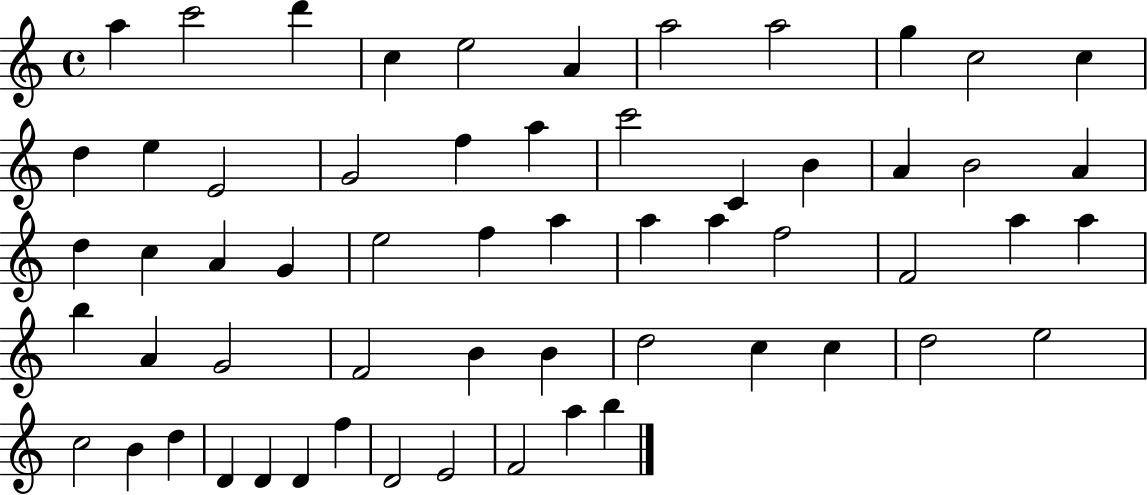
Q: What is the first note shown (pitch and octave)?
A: A5